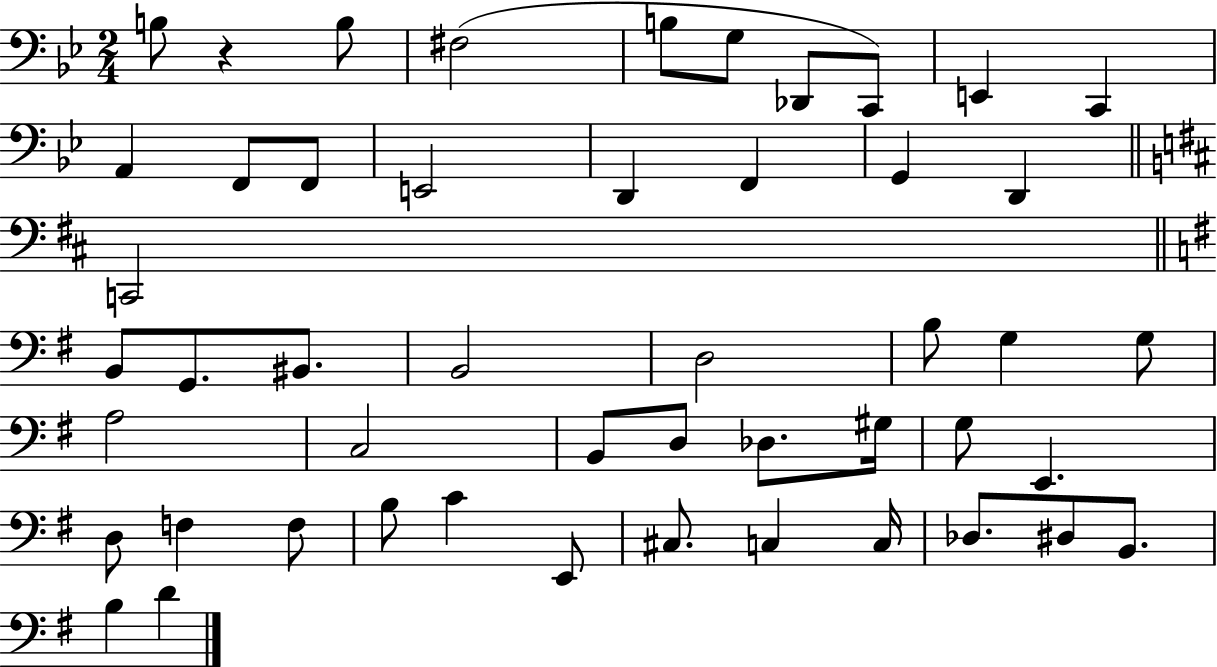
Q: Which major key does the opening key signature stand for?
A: Bb major